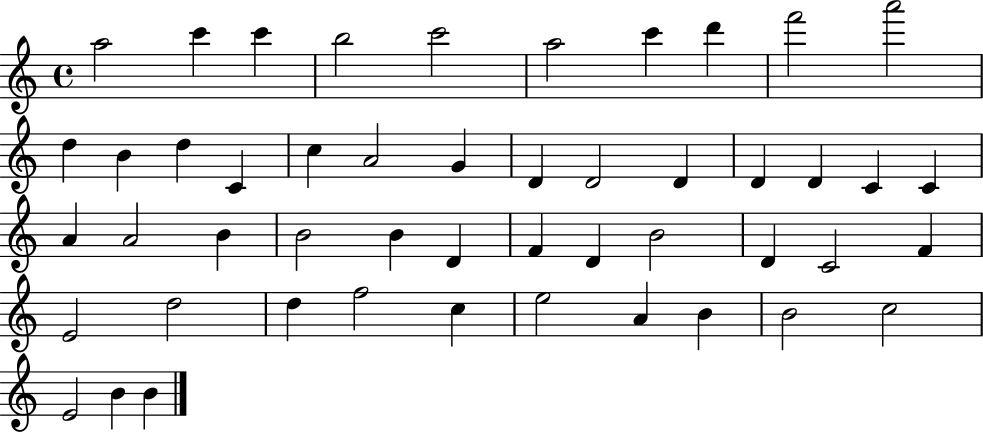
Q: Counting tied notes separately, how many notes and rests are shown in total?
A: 49